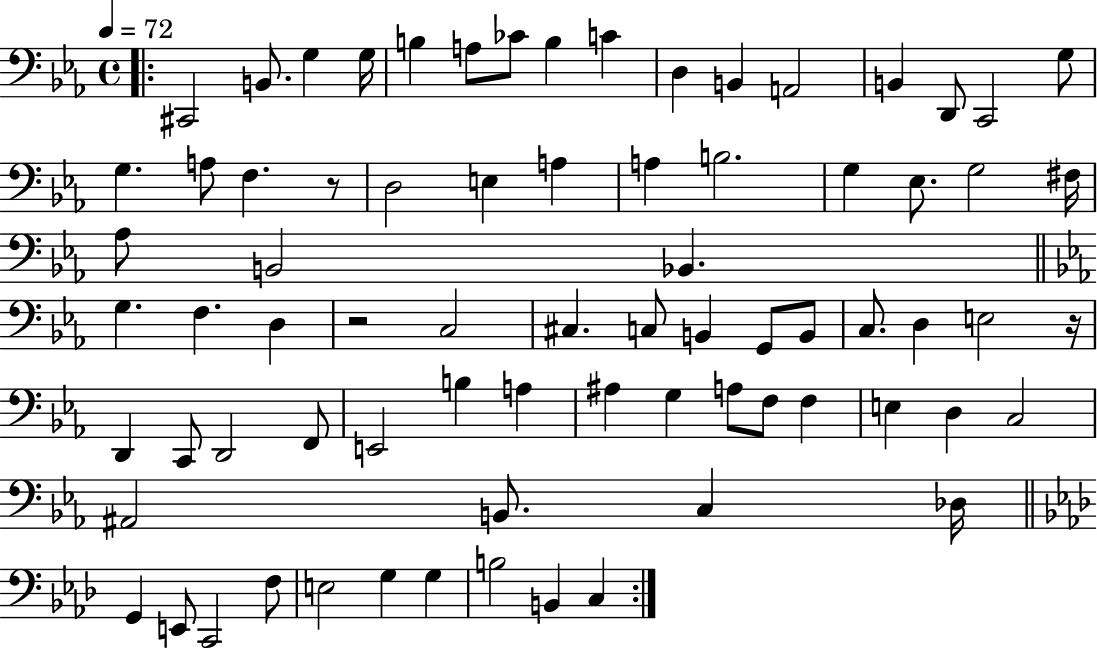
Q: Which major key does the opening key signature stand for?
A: Eb major